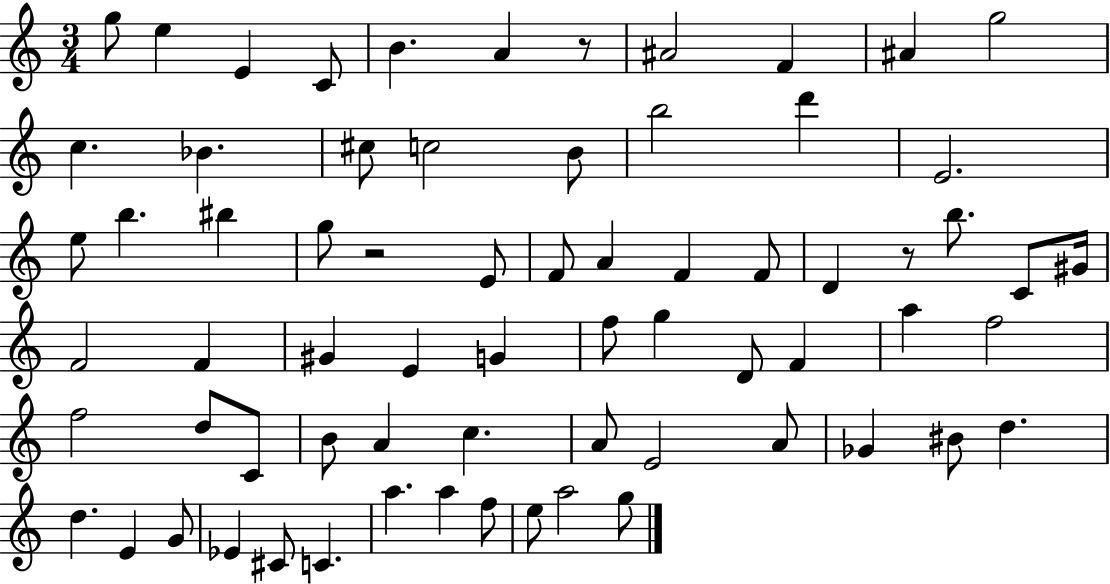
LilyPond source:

{
  \clef treble
  \numericTimeSignature
  \time 3/4
  \key c \major
  g''8 e''4 e'4 c'8 | b'4. a'4 r8 | ais'2 f'4 | ais'4 g''2 | \break c''4. bes'4. | cis''8 c''2 b'8 | b''2 d'''4 | e'2. | \break e''8 b''4. bis''4 | g''8 r2 e'8 | f'8 a'4 f'4 f'8 | d'4 r8 b''8. c'8 gis'16 | \break f'2 f'4 | gis'4 e'4 g'4 | f''8 g''4 d'8 f'4 | a''4 f''2 | \break f''2 d''8 c'8 | b'8 a'4 c''4. | a'8 e'2 a'8 | ges'4 bis'8 d''4. | \break d''4. e'4 g'8 | ees'4 cis'8 c'4. | a''4. a''4 f''8 | e''8 a''2 g''8 | \break \bar "|."
}